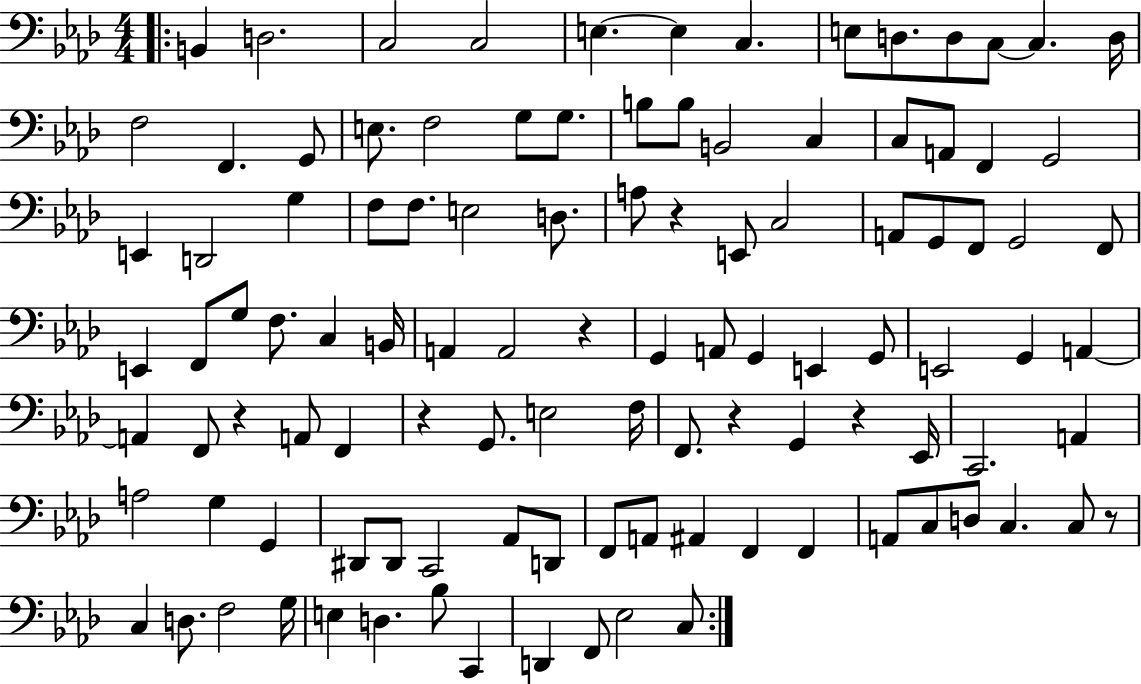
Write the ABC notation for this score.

X:1
T:
M:4/4
L:1/8
K:Ab clef=bass
|: =B,,2 =D,6 | C,4 C,4 | =E,3- =E,2 C,3 | =E, =D,3/2 =D, C,- C,3 =D,/2 |
F,4 F,,3 G,, | =E,3/2 F,4 G, G,3/2 | =B, =B, =B,,4 C,2 | C, =A,, F,,2 G,,4 |
=E,,2 =D,,4 G,2 | F, F,3/2 =E,4 =D,3/2 | =A, z2 =E,, C,4 | =A,, G,, F,, G,,4 F,, |
=E,,2 F,, G, F,3/2 C,2 =B,,/2 | =A,,2 =A,,4 z2 | G,,2 =A,, G,,2 =E,,2 G,, | =E,,4 G,,2 =A,,2- |
=A,,2 F,, z2 =A,, F,,2 | z2 G,,3/2 =E,4 F,/2 | F,,3/2 z2 G,,2 z2 E,,/2 | C,,6 =A,,2 |
=A,4 G,2 G,,2 | ^D,, ^D,, C,,4 A,, =D,, | F,, =A,, ^A,,2 F,,2 F,,2 | =A,, C, =D, C,3 C, z |
C,2 =D,3/2 F,4 G,/2 | =E,2 =D,3 B, C,,2 | =D,,2 F,, E,4 C, :|